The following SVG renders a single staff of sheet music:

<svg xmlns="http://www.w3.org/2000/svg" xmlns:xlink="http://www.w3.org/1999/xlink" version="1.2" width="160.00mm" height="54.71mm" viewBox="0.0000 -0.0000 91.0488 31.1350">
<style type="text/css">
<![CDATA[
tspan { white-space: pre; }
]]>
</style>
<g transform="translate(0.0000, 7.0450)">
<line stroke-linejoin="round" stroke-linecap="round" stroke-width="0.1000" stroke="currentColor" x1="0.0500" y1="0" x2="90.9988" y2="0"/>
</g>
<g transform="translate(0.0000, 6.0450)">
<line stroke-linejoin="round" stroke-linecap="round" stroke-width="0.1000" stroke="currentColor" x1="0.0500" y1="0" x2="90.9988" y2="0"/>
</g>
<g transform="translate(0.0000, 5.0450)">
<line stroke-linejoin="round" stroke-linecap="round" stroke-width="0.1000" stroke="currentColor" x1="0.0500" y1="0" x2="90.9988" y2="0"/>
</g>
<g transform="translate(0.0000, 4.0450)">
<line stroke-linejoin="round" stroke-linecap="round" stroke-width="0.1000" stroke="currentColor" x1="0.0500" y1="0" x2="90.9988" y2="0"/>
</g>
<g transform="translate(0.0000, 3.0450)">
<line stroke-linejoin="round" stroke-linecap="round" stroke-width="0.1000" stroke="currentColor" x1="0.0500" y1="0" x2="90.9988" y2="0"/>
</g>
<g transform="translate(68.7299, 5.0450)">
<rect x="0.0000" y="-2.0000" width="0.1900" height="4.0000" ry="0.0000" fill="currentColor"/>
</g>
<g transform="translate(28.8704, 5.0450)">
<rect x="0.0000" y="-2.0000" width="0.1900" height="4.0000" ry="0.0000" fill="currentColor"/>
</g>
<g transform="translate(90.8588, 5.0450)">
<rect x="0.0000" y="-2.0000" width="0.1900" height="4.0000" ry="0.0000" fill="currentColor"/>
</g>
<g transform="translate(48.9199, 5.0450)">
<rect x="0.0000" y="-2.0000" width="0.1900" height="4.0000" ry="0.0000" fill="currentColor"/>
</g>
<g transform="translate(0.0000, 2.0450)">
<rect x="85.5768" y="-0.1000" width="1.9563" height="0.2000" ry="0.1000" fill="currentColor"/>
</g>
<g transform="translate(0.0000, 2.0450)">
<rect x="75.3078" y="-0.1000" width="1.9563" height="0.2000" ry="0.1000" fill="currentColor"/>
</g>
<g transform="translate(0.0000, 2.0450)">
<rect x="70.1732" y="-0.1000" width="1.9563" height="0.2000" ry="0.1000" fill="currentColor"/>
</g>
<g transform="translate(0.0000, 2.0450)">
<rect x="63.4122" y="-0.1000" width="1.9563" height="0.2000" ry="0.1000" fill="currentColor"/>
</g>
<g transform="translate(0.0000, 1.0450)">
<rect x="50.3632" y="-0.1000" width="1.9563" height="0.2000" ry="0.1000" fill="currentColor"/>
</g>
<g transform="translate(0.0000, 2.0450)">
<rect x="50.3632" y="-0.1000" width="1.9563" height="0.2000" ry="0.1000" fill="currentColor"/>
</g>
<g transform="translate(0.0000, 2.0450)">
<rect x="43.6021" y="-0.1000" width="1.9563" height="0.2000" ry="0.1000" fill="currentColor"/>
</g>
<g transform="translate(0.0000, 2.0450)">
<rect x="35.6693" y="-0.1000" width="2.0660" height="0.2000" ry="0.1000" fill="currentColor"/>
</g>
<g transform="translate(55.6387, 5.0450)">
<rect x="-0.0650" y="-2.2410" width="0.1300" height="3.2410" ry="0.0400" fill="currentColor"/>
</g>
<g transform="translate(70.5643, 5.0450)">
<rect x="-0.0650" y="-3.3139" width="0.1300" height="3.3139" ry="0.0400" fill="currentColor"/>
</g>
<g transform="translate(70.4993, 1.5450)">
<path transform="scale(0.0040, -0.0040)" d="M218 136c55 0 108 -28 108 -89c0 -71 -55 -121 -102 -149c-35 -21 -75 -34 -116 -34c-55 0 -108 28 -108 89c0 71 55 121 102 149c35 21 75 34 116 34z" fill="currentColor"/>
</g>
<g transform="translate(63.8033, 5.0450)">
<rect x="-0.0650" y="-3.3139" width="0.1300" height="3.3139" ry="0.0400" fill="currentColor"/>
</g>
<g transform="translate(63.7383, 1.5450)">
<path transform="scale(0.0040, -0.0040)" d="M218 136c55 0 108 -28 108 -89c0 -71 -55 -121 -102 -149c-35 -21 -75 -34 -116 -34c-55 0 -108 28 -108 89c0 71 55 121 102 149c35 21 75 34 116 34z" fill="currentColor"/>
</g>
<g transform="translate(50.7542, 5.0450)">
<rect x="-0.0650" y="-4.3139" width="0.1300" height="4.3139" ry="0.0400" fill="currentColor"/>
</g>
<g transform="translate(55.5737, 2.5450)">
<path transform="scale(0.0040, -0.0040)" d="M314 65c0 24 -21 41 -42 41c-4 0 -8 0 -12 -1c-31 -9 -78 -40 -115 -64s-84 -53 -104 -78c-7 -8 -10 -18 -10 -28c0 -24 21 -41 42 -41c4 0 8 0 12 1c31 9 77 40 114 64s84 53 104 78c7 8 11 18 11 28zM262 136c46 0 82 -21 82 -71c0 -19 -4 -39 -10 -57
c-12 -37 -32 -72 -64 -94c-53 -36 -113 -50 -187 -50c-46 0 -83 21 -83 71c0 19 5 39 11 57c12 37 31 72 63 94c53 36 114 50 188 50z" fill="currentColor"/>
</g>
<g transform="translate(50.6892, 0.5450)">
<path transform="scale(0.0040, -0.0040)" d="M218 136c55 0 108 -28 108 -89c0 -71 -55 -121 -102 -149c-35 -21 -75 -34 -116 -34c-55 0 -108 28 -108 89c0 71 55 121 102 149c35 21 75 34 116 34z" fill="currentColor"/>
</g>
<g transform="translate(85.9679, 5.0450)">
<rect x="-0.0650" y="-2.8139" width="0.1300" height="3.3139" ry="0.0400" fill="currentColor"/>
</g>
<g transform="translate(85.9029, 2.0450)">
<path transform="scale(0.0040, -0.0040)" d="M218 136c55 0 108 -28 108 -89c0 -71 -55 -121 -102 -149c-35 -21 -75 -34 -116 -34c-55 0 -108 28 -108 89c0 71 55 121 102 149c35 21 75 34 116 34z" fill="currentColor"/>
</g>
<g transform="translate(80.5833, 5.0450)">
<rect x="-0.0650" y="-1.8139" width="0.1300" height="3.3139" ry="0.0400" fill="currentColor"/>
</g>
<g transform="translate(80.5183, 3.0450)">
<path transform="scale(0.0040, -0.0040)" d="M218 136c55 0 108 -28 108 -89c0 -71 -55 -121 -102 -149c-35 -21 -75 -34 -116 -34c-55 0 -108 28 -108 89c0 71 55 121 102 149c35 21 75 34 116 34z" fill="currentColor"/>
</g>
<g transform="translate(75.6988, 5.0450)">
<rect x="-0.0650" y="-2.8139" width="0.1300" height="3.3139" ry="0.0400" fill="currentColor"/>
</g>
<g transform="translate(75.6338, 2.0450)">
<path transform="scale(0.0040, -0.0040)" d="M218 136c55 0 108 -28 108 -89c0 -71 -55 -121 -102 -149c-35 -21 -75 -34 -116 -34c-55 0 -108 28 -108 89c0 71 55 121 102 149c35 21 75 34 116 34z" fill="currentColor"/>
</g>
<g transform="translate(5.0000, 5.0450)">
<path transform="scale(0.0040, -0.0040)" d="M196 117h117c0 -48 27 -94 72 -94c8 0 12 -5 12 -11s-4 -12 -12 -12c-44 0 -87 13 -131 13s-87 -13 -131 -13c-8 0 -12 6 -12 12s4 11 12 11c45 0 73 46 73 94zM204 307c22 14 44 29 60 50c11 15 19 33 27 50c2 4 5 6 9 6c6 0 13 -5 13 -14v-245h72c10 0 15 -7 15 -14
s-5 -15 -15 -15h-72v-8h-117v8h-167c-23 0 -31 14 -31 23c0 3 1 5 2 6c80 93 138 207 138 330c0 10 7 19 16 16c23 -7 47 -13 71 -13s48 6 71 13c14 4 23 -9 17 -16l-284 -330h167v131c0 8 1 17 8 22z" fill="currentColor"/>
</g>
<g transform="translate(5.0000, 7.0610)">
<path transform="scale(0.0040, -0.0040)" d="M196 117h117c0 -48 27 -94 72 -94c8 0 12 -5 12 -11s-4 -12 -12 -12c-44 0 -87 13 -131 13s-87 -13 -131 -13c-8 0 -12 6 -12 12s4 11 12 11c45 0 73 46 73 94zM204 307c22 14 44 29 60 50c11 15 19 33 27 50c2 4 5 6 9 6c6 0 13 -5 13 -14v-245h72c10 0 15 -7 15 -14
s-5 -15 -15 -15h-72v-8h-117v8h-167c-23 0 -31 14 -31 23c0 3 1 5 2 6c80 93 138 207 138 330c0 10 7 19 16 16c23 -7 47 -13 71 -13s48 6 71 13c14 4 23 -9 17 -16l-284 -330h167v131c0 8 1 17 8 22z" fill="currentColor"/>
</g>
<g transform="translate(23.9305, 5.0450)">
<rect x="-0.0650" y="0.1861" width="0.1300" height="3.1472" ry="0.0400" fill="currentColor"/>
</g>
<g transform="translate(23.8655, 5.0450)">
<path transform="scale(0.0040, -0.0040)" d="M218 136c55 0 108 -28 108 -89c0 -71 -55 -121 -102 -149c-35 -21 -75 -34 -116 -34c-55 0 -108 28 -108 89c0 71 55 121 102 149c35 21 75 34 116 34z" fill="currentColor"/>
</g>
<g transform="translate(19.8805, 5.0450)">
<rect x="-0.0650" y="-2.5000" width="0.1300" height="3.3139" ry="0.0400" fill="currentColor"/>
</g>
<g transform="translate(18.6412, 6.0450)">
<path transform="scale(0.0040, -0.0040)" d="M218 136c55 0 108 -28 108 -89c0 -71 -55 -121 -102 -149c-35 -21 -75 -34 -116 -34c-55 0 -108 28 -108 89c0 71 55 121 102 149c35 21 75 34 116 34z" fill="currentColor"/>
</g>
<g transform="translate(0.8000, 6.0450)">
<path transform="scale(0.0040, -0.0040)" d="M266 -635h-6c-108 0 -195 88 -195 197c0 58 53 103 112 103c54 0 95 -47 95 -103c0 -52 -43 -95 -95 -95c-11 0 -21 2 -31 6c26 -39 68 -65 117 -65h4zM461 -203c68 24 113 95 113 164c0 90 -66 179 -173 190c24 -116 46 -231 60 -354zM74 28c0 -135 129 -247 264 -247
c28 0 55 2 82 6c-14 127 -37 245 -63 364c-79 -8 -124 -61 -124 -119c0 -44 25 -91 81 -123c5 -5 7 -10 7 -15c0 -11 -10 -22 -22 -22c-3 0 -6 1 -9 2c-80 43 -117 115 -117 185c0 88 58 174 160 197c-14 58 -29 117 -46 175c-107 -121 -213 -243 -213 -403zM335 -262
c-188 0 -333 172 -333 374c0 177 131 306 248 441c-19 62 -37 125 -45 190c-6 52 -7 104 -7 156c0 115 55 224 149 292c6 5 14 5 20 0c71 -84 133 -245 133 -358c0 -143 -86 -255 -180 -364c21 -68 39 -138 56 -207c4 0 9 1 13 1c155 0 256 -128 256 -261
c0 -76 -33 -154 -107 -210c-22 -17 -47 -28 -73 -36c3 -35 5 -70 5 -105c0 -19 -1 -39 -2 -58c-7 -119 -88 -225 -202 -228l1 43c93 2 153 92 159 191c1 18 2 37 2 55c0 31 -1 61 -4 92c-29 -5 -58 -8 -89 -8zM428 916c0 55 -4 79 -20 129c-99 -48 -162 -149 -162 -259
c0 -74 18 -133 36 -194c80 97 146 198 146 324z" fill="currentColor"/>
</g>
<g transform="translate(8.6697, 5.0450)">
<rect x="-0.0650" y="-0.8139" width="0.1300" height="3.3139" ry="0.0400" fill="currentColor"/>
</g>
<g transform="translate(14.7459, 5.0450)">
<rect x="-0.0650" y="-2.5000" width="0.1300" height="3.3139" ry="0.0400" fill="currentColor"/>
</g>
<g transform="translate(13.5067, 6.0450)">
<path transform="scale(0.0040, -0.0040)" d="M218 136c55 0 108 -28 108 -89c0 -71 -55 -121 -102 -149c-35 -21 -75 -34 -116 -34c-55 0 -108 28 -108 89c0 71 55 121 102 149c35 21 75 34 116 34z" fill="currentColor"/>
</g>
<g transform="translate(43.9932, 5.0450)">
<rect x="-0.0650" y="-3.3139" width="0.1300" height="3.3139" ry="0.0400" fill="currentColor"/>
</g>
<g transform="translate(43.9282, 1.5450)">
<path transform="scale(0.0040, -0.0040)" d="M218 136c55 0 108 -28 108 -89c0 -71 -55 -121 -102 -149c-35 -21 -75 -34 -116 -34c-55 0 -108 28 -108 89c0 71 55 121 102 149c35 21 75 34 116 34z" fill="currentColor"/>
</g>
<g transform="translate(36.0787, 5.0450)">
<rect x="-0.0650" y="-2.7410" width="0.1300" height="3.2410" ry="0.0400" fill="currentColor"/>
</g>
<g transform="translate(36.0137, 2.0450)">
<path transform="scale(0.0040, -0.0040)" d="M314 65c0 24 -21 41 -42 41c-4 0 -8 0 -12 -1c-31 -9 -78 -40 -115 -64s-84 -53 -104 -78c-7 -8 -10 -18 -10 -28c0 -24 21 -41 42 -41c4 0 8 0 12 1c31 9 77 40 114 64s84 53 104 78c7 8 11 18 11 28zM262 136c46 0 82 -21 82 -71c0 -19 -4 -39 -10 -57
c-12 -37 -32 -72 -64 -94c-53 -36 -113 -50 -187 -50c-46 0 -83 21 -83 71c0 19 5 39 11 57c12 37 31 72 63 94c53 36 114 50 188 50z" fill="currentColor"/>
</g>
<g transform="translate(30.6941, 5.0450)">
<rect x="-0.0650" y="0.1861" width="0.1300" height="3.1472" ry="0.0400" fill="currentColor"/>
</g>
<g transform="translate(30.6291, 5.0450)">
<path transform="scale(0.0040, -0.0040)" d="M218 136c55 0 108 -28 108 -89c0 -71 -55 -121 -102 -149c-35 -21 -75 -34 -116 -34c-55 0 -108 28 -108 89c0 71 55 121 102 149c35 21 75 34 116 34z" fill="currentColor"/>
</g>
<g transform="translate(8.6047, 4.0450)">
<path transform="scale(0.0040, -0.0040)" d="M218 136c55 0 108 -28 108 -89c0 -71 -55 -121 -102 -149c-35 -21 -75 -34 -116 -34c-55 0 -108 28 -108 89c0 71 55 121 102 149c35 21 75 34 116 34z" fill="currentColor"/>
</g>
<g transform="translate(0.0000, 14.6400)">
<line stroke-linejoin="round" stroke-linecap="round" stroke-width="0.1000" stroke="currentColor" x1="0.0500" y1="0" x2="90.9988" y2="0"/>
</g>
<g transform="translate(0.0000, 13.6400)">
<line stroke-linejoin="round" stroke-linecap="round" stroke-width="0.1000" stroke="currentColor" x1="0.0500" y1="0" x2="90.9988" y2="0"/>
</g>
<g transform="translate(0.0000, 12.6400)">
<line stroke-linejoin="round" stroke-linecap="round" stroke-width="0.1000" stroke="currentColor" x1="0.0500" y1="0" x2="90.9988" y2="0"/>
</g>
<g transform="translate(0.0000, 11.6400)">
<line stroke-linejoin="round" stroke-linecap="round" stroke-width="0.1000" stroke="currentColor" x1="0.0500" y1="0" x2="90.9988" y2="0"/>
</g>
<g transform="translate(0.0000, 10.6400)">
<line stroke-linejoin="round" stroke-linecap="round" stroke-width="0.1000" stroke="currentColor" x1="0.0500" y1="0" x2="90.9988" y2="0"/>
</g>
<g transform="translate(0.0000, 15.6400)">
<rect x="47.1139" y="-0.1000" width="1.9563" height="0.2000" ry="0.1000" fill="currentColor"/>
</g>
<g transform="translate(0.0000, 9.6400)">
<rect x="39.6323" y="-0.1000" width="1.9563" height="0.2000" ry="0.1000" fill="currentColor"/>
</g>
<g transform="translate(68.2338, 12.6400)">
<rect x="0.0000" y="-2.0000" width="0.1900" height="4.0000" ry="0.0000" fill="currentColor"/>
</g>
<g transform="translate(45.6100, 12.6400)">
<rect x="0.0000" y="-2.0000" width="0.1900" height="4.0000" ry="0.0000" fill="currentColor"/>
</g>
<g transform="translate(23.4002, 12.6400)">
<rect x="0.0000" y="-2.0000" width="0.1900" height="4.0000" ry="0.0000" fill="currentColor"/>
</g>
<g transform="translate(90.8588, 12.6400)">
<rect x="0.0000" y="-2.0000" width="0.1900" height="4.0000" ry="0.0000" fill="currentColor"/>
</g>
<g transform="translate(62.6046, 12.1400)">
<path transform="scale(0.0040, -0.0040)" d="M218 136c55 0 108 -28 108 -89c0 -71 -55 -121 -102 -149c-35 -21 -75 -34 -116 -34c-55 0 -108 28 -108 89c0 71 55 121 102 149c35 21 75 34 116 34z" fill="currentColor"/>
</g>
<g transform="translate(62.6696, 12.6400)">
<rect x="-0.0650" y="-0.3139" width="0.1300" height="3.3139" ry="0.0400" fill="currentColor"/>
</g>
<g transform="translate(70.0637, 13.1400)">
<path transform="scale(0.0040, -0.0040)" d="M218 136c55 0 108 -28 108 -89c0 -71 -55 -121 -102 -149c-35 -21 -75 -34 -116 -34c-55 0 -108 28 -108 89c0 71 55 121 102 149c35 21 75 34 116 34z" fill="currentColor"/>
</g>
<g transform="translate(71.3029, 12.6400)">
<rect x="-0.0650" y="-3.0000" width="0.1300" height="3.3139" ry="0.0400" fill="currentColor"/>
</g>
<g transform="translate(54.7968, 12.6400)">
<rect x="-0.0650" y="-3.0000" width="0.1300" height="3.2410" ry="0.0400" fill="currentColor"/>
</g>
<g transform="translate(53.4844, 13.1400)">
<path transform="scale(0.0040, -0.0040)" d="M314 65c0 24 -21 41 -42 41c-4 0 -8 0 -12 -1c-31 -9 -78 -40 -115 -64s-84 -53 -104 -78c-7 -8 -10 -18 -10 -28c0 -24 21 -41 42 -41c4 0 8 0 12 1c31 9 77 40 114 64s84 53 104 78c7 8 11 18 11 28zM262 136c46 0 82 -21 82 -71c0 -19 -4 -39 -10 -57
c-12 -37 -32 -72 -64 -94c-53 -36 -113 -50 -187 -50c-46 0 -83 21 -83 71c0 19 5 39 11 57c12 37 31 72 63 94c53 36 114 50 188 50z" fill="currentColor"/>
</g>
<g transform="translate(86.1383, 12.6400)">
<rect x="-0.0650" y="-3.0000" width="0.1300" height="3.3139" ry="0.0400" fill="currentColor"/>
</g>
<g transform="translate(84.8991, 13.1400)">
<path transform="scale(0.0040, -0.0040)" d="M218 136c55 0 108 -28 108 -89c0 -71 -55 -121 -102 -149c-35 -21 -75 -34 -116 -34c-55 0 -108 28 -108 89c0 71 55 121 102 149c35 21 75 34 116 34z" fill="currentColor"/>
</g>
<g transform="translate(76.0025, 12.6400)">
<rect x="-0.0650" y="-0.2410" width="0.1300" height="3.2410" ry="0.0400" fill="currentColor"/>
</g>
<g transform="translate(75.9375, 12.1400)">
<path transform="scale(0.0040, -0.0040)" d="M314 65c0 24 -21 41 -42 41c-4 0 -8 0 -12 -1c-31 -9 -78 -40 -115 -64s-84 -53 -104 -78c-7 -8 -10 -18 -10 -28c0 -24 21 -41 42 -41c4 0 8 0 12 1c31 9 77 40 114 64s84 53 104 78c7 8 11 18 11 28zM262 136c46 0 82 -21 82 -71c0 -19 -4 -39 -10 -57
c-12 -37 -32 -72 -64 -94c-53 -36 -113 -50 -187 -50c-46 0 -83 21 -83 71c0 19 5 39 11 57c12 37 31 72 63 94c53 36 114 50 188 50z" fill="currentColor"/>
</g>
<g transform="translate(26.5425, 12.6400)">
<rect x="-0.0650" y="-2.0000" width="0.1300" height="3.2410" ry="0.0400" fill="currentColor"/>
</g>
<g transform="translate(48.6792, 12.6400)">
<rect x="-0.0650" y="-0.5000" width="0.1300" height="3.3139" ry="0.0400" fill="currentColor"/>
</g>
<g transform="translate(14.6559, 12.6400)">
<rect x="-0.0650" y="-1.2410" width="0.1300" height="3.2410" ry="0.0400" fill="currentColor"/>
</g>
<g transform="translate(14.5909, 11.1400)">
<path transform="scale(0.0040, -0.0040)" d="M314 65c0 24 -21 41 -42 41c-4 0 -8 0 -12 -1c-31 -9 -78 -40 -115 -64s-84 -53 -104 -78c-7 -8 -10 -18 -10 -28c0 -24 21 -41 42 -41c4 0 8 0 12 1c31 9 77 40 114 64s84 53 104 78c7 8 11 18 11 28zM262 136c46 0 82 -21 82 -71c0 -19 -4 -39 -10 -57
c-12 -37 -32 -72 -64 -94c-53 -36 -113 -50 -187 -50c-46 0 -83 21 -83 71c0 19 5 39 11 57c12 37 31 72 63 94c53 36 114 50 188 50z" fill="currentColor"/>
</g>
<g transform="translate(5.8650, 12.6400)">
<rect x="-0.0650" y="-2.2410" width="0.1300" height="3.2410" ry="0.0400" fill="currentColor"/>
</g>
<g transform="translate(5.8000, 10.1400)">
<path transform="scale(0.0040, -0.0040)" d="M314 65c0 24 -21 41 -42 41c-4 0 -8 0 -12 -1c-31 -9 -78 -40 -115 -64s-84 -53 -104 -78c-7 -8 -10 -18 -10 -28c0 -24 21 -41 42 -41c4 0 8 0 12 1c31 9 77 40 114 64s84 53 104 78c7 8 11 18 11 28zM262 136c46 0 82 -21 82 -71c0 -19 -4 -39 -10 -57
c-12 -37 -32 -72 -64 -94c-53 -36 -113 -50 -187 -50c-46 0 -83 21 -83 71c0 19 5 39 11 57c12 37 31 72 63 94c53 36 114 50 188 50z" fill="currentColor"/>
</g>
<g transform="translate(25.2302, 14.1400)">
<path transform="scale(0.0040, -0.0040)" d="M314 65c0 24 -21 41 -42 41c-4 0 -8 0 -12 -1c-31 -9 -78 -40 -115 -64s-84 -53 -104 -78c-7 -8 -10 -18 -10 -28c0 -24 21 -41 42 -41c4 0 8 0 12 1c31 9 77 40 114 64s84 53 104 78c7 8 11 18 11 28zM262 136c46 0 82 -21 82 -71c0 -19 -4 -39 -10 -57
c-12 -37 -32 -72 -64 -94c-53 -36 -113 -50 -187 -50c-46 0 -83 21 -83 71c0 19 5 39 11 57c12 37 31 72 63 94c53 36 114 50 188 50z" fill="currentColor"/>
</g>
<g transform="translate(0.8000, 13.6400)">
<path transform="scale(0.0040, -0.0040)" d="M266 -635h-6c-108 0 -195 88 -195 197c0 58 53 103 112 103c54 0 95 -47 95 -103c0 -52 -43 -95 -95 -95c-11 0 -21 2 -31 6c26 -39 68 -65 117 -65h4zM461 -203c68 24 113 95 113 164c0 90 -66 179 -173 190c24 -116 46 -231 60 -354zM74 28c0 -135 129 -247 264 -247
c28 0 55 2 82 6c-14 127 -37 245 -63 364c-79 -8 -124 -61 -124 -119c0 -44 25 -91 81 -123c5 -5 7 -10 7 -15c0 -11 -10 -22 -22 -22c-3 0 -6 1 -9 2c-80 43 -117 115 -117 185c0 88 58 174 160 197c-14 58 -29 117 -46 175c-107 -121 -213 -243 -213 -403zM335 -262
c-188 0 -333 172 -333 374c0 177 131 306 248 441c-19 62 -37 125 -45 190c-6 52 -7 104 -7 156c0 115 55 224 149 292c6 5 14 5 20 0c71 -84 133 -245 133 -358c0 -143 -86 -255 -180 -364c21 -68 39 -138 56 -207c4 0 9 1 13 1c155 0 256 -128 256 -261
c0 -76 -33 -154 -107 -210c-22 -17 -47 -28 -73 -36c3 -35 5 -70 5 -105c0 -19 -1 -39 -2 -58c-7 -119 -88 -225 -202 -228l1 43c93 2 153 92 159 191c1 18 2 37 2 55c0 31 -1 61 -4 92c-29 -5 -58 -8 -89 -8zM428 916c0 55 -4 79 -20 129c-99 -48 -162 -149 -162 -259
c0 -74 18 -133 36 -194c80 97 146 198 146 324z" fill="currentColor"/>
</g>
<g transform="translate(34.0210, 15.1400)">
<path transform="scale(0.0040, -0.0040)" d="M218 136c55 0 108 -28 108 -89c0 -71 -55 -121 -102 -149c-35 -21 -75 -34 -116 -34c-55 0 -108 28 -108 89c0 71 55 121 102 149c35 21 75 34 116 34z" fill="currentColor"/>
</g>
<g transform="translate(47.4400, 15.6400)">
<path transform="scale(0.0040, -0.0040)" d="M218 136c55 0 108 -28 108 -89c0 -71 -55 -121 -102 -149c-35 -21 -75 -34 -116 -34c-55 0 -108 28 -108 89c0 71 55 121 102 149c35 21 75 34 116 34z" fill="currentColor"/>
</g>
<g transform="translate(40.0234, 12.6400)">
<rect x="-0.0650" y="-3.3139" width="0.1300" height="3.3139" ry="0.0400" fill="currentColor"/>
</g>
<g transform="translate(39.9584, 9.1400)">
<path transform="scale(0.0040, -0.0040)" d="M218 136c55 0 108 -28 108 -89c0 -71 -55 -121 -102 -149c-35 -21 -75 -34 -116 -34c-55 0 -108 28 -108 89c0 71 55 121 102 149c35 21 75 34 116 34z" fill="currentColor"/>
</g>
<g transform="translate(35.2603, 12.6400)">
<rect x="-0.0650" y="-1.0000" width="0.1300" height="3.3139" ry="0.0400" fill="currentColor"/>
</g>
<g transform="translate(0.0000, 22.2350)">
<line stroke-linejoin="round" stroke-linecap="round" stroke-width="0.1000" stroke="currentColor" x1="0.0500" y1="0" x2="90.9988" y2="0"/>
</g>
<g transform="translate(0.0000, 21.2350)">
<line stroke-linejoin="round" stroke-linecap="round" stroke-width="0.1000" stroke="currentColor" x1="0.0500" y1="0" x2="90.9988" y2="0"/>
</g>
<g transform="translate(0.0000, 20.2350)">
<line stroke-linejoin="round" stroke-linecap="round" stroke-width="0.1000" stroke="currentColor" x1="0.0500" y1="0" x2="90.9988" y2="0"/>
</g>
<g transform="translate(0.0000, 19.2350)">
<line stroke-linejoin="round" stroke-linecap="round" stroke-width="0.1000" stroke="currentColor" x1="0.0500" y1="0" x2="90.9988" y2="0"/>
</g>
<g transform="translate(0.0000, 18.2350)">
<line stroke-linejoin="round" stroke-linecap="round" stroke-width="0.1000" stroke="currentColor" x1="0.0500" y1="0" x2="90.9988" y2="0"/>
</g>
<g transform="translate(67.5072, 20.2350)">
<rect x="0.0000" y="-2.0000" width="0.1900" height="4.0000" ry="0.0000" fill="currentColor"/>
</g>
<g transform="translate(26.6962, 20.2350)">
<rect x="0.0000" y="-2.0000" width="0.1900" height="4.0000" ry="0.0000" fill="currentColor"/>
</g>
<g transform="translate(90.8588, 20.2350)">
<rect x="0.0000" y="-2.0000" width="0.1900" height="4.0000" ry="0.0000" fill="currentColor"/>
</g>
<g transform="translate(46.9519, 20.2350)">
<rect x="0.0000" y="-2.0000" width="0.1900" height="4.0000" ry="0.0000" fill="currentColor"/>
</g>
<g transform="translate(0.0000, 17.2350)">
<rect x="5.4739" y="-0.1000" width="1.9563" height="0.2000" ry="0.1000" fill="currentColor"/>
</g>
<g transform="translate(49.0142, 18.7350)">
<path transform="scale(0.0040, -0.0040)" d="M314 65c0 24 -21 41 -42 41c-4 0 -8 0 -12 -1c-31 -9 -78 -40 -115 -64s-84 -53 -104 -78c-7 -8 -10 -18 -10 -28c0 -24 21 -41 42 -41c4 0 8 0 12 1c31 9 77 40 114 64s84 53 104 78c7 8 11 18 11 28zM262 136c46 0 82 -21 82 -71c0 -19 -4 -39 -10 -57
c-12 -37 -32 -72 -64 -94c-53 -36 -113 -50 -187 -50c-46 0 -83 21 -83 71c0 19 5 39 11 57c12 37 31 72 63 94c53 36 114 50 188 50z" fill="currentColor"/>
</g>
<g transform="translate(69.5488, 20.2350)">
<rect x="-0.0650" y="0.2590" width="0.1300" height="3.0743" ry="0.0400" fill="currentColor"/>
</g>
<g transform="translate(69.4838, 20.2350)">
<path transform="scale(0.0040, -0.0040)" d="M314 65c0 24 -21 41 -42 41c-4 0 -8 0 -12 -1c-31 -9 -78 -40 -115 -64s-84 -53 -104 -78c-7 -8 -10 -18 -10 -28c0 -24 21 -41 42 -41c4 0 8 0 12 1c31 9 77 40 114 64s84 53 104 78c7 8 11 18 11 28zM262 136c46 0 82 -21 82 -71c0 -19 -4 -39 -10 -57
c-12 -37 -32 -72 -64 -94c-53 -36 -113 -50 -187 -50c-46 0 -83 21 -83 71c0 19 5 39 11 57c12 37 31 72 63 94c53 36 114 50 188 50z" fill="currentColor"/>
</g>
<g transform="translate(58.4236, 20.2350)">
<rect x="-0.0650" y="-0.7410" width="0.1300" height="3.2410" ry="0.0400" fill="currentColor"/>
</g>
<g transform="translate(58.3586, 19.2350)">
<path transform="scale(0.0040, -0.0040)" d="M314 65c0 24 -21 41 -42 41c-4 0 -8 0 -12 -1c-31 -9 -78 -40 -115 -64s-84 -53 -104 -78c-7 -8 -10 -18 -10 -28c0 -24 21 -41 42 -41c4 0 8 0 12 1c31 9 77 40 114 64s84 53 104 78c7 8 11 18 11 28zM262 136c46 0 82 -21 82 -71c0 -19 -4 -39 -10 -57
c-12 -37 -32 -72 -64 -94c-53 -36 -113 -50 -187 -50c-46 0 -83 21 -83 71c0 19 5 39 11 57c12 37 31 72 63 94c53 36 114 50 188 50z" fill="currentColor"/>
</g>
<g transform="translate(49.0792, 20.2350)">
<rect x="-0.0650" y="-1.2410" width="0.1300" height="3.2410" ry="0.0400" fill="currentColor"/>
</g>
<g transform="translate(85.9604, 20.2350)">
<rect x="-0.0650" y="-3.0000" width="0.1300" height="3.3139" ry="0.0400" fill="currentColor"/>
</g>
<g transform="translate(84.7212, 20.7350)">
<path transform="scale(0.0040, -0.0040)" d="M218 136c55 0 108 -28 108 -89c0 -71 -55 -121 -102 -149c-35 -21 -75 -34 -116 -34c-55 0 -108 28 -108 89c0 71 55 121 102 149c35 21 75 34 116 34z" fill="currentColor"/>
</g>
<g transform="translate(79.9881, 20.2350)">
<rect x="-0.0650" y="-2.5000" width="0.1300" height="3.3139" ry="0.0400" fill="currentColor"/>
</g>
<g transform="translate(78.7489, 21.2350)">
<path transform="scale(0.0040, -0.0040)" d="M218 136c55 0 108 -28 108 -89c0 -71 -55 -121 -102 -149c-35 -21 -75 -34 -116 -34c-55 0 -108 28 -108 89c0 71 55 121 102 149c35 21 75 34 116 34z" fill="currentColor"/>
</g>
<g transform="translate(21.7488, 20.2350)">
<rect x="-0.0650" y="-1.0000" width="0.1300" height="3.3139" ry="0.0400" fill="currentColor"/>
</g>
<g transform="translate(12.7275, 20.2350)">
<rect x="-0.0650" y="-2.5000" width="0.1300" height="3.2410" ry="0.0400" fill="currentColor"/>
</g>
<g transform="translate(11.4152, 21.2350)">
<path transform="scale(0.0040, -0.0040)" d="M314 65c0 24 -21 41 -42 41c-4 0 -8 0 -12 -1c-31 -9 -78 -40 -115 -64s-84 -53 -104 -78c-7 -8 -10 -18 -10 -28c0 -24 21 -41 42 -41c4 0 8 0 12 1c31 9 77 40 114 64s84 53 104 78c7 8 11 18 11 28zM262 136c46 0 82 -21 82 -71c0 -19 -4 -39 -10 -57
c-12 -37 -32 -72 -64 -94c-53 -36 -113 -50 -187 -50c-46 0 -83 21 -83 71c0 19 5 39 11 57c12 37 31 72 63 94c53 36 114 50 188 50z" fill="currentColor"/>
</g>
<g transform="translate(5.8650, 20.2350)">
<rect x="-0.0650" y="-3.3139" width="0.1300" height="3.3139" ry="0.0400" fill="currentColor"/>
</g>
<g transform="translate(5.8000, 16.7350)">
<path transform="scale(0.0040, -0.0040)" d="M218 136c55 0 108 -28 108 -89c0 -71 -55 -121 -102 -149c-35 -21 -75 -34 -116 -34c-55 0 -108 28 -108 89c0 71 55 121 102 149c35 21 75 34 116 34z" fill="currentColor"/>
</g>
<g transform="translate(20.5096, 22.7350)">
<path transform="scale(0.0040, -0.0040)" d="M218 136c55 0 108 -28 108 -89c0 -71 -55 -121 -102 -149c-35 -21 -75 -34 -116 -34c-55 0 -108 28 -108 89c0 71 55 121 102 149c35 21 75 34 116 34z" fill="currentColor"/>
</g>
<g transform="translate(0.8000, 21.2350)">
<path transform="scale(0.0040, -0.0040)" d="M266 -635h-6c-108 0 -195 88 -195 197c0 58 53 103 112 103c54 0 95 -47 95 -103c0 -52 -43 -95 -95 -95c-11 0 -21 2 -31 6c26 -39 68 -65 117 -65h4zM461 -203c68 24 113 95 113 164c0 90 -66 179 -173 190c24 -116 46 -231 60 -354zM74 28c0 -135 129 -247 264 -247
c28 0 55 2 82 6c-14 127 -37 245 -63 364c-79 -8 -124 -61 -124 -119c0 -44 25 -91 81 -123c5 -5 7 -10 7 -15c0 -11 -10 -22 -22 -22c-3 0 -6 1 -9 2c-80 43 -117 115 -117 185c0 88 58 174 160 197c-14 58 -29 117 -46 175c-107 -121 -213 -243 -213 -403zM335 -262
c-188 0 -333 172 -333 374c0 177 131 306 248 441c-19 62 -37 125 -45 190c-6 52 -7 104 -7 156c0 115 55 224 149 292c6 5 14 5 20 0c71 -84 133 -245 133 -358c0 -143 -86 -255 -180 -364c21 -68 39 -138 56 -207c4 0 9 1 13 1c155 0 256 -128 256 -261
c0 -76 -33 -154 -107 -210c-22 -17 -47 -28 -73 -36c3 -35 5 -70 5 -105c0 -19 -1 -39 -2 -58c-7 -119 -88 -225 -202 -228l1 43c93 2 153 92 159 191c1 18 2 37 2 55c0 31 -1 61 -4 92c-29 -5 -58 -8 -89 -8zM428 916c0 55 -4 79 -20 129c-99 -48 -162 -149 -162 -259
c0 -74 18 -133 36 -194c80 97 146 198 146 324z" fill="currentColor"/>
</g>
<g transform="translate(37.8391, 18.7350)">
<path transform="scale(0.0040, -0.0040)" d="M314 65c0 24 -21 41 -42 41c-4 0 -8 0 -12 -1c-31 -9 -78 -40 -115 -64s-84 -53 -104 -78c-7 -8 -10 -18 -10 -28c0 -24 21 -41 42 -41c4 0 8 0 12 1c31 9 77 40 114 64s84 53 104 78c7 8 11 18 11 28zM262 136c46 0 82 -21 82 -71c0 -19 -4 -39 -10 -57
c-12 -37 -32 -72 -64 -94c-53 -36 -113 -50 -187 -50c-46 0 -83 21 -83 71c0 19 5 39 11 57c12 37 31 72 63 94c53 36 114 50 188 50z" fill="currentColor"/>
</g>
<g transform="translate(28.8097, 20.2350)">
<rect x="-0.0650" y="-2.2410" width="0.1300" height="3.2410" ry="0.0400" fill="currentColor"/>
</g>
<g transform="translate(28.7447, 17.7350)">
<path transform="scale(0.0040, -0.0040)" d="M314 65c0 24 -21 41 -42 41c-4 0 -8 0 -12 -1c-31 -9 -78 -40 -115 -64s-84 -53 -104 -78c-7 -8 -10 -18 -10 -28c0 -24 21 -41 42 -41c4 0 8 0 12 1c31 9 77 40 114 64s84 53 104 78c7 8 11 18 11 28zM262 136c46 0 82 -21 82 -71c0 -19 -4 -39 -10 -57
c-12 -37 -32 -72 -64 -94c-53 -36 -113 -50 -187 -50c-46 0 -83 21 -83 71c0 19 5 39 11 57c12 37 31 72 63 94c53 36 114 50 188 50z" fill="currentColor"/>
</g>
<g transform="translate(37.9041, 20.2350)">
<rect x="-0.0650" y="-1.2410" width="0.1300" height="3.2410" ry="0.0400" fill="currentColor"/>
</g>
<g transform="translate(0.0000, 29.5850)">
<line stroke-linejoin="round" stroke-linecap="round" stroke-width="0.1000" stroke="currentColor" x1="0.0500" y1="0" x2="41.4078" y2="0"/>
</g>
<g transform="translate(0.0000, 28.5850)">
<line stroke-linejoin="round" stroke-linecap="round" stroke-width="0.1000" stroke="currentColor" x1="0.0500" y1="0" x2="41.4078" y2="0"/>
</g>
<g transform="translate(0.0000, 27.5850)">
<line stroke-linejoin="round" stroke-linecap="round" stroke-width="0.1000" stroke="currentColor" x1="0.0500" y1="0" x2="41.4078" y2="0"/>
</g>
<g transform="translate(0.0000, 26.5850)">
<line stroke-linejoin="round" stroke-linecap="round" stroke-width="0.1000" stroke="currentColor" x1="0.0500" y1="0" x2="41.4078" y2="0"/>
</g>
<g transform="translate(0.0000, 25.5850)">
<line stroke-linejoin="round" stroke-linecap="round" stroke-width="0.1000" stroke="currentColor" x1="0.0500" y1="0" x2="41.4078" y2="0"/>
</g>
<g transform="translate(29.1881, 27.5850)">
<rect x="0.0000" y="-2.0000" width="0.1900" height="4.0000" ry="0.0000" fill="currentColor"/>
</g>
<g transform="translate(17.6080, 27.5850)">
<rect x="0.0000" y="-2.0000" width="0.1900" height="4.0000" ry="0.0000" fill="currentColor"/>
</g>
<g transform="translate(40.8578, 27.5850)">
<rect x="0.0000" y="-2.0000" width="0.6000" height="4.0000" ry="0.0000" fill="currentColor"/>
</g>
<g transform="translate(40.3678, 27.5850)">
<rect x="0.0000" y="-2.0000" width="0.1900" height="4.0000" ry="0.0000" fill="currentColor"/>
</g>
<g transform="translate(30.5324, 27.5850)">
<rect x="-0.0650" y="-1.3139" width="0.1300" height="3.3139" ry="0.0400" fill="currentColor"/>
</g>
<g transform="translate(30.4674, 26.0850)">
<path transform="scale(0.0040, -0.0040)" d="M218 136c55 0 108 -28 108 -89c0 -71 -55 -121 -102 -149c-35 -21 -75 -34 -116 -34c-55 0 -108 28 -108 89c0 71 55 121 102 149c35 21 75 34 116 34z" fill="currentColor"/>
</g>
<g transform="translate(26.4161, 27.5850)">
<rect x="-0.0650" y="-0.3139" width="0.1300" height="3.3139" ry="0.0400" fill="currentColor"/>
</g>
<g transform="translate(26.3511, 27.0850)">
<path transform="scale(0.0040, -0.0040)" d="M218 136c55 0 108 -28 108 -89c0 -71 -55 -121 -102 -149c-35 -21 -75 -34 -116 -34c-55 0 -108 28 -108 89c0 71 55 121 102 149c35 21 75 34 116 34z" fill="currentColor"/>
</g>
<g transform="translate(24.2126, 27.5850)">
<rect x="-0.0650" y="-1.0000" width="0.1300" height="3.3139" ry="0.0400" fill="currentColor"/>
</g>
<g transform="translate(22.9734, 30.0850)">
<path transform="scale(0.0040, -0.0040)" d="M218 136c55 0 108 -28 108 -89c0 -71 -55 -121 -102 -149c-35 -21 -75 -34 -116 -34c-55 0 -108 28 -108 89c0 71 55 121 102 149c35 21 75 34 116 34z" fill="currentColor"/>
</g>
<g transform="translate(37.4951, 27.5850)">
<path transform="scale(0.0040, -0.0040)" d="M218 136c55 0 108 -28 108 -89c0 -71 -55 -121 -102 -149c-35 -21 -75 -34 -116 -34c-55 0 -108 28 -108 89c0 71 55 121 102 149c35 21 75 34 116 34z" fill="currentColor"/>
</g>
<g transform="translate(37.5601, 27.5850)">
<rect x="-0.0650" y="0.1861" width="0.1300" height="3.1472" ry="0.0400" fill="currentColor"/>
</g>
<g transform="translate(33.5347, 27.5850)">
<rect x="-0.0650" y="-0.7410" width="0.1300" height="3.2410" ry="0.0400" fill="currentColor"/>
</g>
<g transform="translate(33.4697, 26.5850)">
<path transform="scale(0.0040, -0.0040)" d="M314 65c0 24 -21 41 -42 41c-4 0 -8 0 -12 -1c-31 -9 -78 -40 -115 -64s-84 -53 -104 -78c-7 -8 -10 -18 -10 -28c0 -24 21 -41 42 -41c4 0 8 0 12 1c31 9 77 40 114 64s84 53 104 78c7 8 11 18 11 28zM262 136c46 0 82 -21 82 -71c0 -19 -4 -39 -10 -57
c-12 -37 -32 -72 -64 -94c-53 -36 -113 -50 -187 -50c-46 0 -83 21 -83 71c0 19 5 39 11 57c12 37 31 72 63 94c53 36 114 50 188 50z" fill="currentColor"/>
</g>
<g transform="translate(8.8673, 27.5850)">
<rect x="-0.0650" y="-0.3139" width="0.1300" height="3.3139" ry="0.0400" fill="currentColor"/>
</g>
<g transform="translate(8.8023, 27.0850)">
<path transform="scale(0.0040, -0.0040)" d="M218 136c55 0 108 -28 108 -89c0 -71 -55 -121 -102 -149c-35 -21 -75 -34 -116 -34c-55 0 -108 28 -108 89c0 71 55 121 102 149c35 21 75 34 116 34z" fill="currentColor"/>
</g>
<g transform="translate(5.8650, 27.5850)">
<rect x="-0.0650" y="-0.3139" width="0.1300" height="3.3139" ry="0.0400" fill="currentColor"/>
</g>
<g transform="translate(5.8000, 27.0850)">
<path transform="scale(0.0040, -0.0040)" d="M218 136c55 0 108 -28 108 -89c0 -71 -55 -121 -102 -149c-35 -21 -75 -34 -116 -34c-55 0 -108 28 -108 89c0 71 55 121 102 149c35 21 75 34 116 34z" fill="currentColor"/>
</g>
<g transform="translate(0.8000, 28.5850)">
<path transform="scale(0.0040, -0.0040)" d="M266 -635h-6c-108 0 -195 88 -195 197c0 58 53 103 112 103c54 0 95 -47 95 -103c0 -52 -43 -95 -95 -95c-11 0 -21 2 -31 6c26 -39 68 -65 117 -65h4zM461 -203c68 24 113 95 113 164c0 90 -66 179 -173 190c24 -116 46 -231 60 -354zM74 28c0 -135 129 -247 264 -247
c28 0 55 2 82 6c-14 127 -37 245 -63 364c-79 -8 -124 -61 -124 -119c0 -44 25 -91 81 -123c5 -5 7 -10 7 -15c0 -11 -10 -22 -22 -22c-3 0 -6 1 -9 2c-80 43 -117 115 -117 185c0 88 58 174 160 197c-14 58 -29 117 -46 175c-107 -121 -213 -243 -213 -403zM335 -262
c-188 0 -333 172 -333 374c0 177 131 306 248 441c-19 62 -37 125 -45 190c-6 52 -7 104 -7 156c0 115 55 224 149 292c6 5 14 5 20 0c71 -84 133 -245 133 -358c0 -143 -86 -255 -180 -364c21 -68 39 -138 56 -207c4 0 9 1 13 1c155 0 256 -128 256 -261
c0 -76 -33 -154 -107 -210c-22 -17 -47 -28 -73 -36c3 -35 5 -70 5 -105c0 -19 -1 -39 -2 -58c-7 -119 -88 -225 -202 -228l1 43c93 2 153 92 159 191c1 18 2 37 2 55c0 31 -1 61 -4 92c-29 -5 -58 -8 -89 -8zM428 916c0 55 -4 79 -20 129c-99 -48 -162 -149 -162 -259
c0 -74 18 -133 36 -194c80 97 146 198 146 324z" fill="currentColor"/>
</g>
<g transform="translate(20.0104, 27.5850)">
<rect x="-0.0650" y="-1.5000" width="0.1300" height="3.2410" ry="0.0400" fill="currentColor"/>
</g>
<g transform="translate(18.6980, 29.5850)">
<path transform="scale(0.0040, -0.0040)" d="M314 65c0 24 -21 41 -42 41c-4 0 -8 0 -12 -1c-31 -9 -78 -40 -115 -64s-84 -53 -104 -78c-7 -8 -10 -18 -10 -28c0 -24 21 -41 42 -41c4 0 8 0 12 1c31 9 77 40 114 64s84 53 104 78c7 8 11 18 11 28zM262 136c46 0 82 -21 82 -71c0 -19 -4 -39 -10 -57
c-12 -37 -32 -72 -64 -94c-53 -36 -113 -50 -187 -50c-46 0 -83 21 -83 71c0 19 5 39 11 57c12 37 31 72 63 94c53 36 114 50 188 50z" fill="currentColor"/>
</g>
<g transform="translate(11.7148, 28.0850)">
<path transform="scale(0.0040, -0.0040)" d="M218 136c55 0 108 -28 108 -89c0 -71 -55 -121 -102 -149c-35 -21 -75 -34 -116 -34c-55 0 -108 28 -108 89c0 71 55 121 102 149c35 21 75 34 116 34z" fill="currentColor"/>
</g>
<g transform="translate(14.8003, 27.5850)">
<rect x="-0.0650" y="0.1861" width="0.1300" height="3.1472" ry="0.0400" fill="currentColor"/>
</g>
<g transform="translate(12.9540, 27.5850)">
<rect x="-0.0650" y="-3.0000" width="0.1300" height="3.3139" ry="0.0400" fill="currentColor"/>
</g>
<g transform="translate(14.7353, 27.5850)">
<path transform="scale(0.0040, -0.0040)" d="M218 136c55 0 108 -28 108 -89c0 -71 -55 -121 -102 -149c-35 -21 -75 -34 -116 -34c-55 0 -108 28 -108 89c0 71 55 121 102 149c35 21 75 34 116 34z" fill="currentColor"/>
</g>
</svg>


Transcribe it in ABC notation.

X:1
T:
M:4/4
L:1/8
K:C
d2 G2 G2 B2 | B2 a4 b2 | d'2 g4 b2 | b2 a2 f2 a2 |
g4 e4 | F4 D2 b2 | C2 A4 c2 | A2 c4 A2 |
b2 G4 D2 | g4 e4 | e4 d4 | B4 G2 A2 |
c2 c2 A2 B2 | E4 D2 c2 | e2 d4 B2 |]